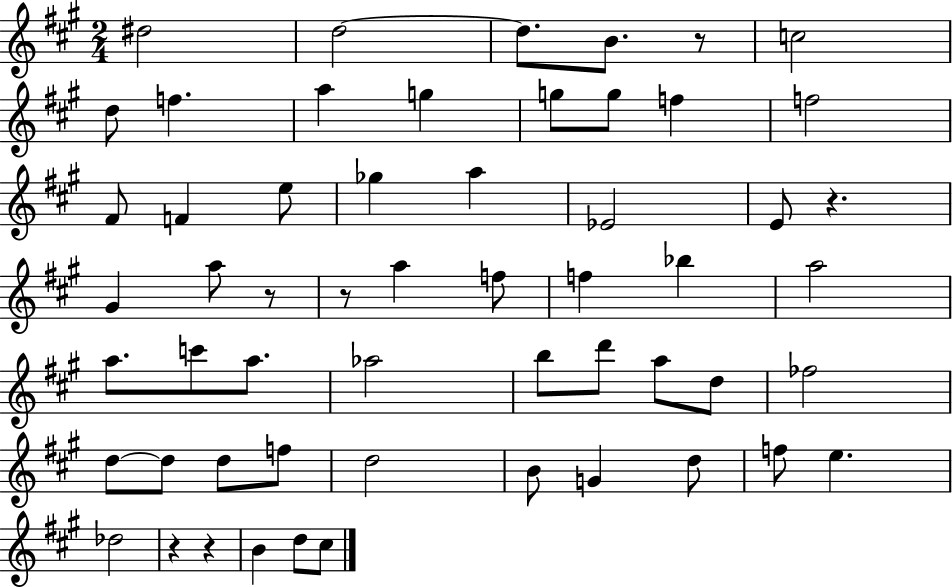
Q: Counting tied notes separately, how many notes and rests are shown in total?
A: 56